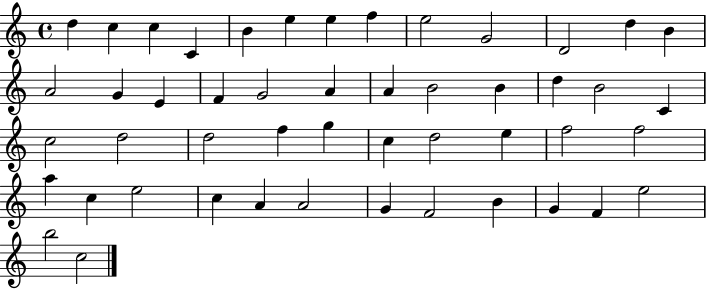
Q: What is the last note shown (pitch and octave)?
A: C5